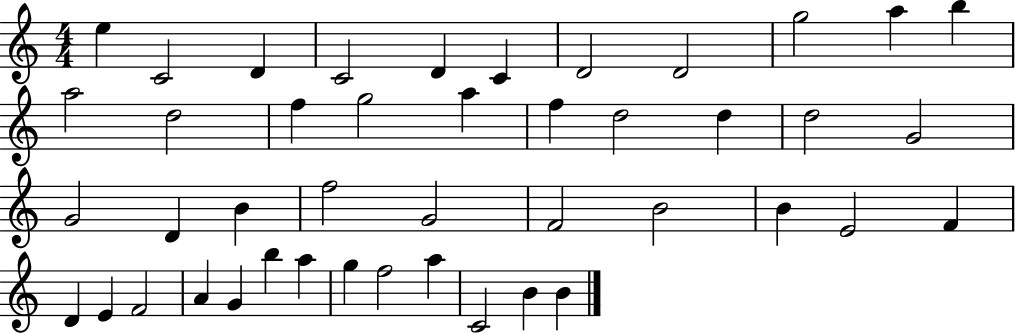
X:1
T:
M:4/4
L:1/8
K:C
e2 C4 D2 | C4 D2 C2 | D4 D4 | g4 a2 b2 |
a4 d4 | f2 g4 a2 | f2 d4 d2 | d4 G4 |
G4 D2 B2 | f4 G4 | F4 B4 | B2 E4 F2 |
D2 E2 F4 | A2 G2 b2 a2 | g2 f4 a2 | C4 B2 B2 |]